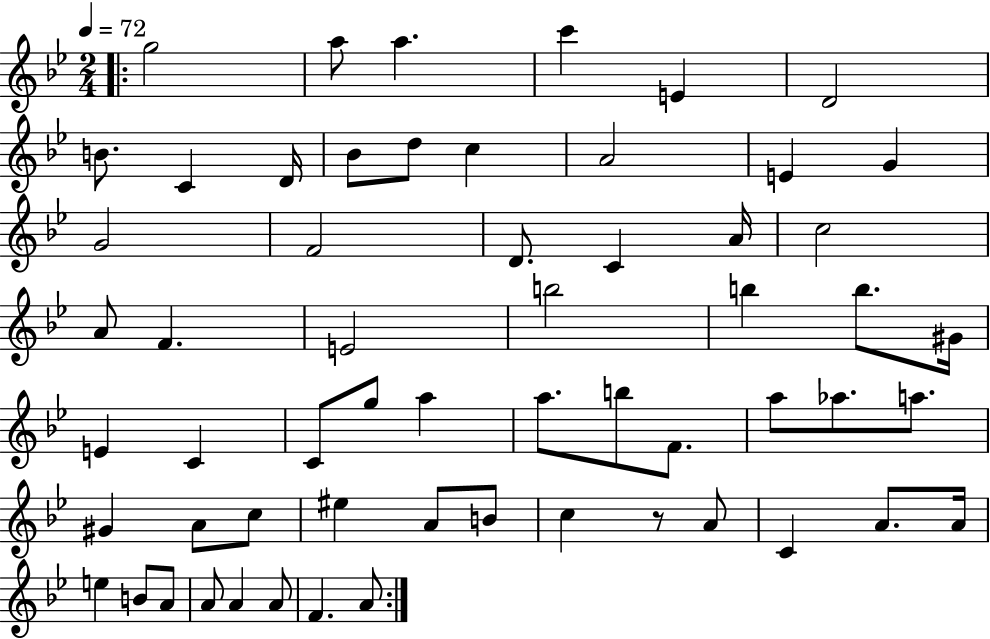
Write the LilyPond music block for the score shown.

{
  \clef treble
  \numericTimeSignature
  \time 2/4
  \key bes \major
  \tempo 4 = 72
  \repeat volta 2 { \bar ".|:" g''2 | a''8 a''4. | c'''4 e'4 | d'2 | \break b'8. c'4 d'16 | bes'8 d''8 c''4 | a'2 | e'4 g'4 | \break g'2 | f'2 | d'8. c'4 a'16 | c''2 | \break a'8 f'4. | e'2 | b''2 | b''4 b''8. gis'16 | \break e'4 c'4 | c'8 g''8 a''4 | a''8. b''8 f'8. | a''8 aes''8. a''8. | \break gis'4 a'8 c''8 | eis''4 a'8 b'8 | c''4 r8 a'8 | c'4 a'8. a'16 | \break e''4 b'8 a'8 | a'8 a'4 a'8 | f'4. a'8 | }
}